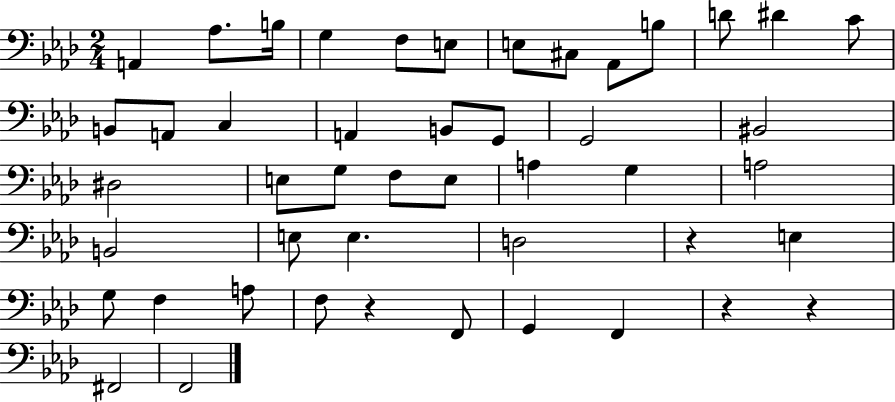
A2/q Ab3/e. B3/s G3/q F3/e E3/e E3/e C#3/e Ab2/e B3/e D4/e D#4/q C4/e B2/e A2/e C3/q A2/q B2/e G2/e G2/h B#2/h D#3/h E3/e G3/e F3/e E3/e A3/q G3/q A3/h B2/h E3/e E3/q. D3/h R/q E3/q G3/e F3/q A3/e F3/e R/q F2/e G2/q F2/q R/q R/q F#2/h F2/h